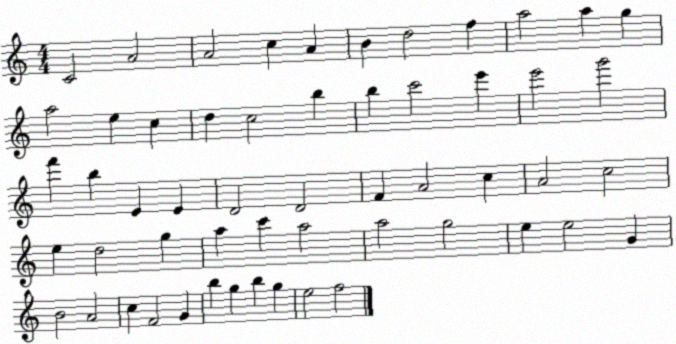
X:1
T:
M:4/4
L:1/8
K:C
C4 A4 | A4 c2 A2 | B2 d4 f2 | a4 a2 g2 |
a4 e2 c2 | d2 c4 b2 | b2 c'4 e'2 | e'4 g'4 |
f'2 b2 E2 E2 | D4 D4 | F2 A4 c2 | A4 c4 |
e2 d4 g2 | a2 c'2 a4 | a4 g4 | e2 e4 G2 |
B4 A4 | c2 F4 G2 | b2 g2 b2 g2 | e4 f4 |]